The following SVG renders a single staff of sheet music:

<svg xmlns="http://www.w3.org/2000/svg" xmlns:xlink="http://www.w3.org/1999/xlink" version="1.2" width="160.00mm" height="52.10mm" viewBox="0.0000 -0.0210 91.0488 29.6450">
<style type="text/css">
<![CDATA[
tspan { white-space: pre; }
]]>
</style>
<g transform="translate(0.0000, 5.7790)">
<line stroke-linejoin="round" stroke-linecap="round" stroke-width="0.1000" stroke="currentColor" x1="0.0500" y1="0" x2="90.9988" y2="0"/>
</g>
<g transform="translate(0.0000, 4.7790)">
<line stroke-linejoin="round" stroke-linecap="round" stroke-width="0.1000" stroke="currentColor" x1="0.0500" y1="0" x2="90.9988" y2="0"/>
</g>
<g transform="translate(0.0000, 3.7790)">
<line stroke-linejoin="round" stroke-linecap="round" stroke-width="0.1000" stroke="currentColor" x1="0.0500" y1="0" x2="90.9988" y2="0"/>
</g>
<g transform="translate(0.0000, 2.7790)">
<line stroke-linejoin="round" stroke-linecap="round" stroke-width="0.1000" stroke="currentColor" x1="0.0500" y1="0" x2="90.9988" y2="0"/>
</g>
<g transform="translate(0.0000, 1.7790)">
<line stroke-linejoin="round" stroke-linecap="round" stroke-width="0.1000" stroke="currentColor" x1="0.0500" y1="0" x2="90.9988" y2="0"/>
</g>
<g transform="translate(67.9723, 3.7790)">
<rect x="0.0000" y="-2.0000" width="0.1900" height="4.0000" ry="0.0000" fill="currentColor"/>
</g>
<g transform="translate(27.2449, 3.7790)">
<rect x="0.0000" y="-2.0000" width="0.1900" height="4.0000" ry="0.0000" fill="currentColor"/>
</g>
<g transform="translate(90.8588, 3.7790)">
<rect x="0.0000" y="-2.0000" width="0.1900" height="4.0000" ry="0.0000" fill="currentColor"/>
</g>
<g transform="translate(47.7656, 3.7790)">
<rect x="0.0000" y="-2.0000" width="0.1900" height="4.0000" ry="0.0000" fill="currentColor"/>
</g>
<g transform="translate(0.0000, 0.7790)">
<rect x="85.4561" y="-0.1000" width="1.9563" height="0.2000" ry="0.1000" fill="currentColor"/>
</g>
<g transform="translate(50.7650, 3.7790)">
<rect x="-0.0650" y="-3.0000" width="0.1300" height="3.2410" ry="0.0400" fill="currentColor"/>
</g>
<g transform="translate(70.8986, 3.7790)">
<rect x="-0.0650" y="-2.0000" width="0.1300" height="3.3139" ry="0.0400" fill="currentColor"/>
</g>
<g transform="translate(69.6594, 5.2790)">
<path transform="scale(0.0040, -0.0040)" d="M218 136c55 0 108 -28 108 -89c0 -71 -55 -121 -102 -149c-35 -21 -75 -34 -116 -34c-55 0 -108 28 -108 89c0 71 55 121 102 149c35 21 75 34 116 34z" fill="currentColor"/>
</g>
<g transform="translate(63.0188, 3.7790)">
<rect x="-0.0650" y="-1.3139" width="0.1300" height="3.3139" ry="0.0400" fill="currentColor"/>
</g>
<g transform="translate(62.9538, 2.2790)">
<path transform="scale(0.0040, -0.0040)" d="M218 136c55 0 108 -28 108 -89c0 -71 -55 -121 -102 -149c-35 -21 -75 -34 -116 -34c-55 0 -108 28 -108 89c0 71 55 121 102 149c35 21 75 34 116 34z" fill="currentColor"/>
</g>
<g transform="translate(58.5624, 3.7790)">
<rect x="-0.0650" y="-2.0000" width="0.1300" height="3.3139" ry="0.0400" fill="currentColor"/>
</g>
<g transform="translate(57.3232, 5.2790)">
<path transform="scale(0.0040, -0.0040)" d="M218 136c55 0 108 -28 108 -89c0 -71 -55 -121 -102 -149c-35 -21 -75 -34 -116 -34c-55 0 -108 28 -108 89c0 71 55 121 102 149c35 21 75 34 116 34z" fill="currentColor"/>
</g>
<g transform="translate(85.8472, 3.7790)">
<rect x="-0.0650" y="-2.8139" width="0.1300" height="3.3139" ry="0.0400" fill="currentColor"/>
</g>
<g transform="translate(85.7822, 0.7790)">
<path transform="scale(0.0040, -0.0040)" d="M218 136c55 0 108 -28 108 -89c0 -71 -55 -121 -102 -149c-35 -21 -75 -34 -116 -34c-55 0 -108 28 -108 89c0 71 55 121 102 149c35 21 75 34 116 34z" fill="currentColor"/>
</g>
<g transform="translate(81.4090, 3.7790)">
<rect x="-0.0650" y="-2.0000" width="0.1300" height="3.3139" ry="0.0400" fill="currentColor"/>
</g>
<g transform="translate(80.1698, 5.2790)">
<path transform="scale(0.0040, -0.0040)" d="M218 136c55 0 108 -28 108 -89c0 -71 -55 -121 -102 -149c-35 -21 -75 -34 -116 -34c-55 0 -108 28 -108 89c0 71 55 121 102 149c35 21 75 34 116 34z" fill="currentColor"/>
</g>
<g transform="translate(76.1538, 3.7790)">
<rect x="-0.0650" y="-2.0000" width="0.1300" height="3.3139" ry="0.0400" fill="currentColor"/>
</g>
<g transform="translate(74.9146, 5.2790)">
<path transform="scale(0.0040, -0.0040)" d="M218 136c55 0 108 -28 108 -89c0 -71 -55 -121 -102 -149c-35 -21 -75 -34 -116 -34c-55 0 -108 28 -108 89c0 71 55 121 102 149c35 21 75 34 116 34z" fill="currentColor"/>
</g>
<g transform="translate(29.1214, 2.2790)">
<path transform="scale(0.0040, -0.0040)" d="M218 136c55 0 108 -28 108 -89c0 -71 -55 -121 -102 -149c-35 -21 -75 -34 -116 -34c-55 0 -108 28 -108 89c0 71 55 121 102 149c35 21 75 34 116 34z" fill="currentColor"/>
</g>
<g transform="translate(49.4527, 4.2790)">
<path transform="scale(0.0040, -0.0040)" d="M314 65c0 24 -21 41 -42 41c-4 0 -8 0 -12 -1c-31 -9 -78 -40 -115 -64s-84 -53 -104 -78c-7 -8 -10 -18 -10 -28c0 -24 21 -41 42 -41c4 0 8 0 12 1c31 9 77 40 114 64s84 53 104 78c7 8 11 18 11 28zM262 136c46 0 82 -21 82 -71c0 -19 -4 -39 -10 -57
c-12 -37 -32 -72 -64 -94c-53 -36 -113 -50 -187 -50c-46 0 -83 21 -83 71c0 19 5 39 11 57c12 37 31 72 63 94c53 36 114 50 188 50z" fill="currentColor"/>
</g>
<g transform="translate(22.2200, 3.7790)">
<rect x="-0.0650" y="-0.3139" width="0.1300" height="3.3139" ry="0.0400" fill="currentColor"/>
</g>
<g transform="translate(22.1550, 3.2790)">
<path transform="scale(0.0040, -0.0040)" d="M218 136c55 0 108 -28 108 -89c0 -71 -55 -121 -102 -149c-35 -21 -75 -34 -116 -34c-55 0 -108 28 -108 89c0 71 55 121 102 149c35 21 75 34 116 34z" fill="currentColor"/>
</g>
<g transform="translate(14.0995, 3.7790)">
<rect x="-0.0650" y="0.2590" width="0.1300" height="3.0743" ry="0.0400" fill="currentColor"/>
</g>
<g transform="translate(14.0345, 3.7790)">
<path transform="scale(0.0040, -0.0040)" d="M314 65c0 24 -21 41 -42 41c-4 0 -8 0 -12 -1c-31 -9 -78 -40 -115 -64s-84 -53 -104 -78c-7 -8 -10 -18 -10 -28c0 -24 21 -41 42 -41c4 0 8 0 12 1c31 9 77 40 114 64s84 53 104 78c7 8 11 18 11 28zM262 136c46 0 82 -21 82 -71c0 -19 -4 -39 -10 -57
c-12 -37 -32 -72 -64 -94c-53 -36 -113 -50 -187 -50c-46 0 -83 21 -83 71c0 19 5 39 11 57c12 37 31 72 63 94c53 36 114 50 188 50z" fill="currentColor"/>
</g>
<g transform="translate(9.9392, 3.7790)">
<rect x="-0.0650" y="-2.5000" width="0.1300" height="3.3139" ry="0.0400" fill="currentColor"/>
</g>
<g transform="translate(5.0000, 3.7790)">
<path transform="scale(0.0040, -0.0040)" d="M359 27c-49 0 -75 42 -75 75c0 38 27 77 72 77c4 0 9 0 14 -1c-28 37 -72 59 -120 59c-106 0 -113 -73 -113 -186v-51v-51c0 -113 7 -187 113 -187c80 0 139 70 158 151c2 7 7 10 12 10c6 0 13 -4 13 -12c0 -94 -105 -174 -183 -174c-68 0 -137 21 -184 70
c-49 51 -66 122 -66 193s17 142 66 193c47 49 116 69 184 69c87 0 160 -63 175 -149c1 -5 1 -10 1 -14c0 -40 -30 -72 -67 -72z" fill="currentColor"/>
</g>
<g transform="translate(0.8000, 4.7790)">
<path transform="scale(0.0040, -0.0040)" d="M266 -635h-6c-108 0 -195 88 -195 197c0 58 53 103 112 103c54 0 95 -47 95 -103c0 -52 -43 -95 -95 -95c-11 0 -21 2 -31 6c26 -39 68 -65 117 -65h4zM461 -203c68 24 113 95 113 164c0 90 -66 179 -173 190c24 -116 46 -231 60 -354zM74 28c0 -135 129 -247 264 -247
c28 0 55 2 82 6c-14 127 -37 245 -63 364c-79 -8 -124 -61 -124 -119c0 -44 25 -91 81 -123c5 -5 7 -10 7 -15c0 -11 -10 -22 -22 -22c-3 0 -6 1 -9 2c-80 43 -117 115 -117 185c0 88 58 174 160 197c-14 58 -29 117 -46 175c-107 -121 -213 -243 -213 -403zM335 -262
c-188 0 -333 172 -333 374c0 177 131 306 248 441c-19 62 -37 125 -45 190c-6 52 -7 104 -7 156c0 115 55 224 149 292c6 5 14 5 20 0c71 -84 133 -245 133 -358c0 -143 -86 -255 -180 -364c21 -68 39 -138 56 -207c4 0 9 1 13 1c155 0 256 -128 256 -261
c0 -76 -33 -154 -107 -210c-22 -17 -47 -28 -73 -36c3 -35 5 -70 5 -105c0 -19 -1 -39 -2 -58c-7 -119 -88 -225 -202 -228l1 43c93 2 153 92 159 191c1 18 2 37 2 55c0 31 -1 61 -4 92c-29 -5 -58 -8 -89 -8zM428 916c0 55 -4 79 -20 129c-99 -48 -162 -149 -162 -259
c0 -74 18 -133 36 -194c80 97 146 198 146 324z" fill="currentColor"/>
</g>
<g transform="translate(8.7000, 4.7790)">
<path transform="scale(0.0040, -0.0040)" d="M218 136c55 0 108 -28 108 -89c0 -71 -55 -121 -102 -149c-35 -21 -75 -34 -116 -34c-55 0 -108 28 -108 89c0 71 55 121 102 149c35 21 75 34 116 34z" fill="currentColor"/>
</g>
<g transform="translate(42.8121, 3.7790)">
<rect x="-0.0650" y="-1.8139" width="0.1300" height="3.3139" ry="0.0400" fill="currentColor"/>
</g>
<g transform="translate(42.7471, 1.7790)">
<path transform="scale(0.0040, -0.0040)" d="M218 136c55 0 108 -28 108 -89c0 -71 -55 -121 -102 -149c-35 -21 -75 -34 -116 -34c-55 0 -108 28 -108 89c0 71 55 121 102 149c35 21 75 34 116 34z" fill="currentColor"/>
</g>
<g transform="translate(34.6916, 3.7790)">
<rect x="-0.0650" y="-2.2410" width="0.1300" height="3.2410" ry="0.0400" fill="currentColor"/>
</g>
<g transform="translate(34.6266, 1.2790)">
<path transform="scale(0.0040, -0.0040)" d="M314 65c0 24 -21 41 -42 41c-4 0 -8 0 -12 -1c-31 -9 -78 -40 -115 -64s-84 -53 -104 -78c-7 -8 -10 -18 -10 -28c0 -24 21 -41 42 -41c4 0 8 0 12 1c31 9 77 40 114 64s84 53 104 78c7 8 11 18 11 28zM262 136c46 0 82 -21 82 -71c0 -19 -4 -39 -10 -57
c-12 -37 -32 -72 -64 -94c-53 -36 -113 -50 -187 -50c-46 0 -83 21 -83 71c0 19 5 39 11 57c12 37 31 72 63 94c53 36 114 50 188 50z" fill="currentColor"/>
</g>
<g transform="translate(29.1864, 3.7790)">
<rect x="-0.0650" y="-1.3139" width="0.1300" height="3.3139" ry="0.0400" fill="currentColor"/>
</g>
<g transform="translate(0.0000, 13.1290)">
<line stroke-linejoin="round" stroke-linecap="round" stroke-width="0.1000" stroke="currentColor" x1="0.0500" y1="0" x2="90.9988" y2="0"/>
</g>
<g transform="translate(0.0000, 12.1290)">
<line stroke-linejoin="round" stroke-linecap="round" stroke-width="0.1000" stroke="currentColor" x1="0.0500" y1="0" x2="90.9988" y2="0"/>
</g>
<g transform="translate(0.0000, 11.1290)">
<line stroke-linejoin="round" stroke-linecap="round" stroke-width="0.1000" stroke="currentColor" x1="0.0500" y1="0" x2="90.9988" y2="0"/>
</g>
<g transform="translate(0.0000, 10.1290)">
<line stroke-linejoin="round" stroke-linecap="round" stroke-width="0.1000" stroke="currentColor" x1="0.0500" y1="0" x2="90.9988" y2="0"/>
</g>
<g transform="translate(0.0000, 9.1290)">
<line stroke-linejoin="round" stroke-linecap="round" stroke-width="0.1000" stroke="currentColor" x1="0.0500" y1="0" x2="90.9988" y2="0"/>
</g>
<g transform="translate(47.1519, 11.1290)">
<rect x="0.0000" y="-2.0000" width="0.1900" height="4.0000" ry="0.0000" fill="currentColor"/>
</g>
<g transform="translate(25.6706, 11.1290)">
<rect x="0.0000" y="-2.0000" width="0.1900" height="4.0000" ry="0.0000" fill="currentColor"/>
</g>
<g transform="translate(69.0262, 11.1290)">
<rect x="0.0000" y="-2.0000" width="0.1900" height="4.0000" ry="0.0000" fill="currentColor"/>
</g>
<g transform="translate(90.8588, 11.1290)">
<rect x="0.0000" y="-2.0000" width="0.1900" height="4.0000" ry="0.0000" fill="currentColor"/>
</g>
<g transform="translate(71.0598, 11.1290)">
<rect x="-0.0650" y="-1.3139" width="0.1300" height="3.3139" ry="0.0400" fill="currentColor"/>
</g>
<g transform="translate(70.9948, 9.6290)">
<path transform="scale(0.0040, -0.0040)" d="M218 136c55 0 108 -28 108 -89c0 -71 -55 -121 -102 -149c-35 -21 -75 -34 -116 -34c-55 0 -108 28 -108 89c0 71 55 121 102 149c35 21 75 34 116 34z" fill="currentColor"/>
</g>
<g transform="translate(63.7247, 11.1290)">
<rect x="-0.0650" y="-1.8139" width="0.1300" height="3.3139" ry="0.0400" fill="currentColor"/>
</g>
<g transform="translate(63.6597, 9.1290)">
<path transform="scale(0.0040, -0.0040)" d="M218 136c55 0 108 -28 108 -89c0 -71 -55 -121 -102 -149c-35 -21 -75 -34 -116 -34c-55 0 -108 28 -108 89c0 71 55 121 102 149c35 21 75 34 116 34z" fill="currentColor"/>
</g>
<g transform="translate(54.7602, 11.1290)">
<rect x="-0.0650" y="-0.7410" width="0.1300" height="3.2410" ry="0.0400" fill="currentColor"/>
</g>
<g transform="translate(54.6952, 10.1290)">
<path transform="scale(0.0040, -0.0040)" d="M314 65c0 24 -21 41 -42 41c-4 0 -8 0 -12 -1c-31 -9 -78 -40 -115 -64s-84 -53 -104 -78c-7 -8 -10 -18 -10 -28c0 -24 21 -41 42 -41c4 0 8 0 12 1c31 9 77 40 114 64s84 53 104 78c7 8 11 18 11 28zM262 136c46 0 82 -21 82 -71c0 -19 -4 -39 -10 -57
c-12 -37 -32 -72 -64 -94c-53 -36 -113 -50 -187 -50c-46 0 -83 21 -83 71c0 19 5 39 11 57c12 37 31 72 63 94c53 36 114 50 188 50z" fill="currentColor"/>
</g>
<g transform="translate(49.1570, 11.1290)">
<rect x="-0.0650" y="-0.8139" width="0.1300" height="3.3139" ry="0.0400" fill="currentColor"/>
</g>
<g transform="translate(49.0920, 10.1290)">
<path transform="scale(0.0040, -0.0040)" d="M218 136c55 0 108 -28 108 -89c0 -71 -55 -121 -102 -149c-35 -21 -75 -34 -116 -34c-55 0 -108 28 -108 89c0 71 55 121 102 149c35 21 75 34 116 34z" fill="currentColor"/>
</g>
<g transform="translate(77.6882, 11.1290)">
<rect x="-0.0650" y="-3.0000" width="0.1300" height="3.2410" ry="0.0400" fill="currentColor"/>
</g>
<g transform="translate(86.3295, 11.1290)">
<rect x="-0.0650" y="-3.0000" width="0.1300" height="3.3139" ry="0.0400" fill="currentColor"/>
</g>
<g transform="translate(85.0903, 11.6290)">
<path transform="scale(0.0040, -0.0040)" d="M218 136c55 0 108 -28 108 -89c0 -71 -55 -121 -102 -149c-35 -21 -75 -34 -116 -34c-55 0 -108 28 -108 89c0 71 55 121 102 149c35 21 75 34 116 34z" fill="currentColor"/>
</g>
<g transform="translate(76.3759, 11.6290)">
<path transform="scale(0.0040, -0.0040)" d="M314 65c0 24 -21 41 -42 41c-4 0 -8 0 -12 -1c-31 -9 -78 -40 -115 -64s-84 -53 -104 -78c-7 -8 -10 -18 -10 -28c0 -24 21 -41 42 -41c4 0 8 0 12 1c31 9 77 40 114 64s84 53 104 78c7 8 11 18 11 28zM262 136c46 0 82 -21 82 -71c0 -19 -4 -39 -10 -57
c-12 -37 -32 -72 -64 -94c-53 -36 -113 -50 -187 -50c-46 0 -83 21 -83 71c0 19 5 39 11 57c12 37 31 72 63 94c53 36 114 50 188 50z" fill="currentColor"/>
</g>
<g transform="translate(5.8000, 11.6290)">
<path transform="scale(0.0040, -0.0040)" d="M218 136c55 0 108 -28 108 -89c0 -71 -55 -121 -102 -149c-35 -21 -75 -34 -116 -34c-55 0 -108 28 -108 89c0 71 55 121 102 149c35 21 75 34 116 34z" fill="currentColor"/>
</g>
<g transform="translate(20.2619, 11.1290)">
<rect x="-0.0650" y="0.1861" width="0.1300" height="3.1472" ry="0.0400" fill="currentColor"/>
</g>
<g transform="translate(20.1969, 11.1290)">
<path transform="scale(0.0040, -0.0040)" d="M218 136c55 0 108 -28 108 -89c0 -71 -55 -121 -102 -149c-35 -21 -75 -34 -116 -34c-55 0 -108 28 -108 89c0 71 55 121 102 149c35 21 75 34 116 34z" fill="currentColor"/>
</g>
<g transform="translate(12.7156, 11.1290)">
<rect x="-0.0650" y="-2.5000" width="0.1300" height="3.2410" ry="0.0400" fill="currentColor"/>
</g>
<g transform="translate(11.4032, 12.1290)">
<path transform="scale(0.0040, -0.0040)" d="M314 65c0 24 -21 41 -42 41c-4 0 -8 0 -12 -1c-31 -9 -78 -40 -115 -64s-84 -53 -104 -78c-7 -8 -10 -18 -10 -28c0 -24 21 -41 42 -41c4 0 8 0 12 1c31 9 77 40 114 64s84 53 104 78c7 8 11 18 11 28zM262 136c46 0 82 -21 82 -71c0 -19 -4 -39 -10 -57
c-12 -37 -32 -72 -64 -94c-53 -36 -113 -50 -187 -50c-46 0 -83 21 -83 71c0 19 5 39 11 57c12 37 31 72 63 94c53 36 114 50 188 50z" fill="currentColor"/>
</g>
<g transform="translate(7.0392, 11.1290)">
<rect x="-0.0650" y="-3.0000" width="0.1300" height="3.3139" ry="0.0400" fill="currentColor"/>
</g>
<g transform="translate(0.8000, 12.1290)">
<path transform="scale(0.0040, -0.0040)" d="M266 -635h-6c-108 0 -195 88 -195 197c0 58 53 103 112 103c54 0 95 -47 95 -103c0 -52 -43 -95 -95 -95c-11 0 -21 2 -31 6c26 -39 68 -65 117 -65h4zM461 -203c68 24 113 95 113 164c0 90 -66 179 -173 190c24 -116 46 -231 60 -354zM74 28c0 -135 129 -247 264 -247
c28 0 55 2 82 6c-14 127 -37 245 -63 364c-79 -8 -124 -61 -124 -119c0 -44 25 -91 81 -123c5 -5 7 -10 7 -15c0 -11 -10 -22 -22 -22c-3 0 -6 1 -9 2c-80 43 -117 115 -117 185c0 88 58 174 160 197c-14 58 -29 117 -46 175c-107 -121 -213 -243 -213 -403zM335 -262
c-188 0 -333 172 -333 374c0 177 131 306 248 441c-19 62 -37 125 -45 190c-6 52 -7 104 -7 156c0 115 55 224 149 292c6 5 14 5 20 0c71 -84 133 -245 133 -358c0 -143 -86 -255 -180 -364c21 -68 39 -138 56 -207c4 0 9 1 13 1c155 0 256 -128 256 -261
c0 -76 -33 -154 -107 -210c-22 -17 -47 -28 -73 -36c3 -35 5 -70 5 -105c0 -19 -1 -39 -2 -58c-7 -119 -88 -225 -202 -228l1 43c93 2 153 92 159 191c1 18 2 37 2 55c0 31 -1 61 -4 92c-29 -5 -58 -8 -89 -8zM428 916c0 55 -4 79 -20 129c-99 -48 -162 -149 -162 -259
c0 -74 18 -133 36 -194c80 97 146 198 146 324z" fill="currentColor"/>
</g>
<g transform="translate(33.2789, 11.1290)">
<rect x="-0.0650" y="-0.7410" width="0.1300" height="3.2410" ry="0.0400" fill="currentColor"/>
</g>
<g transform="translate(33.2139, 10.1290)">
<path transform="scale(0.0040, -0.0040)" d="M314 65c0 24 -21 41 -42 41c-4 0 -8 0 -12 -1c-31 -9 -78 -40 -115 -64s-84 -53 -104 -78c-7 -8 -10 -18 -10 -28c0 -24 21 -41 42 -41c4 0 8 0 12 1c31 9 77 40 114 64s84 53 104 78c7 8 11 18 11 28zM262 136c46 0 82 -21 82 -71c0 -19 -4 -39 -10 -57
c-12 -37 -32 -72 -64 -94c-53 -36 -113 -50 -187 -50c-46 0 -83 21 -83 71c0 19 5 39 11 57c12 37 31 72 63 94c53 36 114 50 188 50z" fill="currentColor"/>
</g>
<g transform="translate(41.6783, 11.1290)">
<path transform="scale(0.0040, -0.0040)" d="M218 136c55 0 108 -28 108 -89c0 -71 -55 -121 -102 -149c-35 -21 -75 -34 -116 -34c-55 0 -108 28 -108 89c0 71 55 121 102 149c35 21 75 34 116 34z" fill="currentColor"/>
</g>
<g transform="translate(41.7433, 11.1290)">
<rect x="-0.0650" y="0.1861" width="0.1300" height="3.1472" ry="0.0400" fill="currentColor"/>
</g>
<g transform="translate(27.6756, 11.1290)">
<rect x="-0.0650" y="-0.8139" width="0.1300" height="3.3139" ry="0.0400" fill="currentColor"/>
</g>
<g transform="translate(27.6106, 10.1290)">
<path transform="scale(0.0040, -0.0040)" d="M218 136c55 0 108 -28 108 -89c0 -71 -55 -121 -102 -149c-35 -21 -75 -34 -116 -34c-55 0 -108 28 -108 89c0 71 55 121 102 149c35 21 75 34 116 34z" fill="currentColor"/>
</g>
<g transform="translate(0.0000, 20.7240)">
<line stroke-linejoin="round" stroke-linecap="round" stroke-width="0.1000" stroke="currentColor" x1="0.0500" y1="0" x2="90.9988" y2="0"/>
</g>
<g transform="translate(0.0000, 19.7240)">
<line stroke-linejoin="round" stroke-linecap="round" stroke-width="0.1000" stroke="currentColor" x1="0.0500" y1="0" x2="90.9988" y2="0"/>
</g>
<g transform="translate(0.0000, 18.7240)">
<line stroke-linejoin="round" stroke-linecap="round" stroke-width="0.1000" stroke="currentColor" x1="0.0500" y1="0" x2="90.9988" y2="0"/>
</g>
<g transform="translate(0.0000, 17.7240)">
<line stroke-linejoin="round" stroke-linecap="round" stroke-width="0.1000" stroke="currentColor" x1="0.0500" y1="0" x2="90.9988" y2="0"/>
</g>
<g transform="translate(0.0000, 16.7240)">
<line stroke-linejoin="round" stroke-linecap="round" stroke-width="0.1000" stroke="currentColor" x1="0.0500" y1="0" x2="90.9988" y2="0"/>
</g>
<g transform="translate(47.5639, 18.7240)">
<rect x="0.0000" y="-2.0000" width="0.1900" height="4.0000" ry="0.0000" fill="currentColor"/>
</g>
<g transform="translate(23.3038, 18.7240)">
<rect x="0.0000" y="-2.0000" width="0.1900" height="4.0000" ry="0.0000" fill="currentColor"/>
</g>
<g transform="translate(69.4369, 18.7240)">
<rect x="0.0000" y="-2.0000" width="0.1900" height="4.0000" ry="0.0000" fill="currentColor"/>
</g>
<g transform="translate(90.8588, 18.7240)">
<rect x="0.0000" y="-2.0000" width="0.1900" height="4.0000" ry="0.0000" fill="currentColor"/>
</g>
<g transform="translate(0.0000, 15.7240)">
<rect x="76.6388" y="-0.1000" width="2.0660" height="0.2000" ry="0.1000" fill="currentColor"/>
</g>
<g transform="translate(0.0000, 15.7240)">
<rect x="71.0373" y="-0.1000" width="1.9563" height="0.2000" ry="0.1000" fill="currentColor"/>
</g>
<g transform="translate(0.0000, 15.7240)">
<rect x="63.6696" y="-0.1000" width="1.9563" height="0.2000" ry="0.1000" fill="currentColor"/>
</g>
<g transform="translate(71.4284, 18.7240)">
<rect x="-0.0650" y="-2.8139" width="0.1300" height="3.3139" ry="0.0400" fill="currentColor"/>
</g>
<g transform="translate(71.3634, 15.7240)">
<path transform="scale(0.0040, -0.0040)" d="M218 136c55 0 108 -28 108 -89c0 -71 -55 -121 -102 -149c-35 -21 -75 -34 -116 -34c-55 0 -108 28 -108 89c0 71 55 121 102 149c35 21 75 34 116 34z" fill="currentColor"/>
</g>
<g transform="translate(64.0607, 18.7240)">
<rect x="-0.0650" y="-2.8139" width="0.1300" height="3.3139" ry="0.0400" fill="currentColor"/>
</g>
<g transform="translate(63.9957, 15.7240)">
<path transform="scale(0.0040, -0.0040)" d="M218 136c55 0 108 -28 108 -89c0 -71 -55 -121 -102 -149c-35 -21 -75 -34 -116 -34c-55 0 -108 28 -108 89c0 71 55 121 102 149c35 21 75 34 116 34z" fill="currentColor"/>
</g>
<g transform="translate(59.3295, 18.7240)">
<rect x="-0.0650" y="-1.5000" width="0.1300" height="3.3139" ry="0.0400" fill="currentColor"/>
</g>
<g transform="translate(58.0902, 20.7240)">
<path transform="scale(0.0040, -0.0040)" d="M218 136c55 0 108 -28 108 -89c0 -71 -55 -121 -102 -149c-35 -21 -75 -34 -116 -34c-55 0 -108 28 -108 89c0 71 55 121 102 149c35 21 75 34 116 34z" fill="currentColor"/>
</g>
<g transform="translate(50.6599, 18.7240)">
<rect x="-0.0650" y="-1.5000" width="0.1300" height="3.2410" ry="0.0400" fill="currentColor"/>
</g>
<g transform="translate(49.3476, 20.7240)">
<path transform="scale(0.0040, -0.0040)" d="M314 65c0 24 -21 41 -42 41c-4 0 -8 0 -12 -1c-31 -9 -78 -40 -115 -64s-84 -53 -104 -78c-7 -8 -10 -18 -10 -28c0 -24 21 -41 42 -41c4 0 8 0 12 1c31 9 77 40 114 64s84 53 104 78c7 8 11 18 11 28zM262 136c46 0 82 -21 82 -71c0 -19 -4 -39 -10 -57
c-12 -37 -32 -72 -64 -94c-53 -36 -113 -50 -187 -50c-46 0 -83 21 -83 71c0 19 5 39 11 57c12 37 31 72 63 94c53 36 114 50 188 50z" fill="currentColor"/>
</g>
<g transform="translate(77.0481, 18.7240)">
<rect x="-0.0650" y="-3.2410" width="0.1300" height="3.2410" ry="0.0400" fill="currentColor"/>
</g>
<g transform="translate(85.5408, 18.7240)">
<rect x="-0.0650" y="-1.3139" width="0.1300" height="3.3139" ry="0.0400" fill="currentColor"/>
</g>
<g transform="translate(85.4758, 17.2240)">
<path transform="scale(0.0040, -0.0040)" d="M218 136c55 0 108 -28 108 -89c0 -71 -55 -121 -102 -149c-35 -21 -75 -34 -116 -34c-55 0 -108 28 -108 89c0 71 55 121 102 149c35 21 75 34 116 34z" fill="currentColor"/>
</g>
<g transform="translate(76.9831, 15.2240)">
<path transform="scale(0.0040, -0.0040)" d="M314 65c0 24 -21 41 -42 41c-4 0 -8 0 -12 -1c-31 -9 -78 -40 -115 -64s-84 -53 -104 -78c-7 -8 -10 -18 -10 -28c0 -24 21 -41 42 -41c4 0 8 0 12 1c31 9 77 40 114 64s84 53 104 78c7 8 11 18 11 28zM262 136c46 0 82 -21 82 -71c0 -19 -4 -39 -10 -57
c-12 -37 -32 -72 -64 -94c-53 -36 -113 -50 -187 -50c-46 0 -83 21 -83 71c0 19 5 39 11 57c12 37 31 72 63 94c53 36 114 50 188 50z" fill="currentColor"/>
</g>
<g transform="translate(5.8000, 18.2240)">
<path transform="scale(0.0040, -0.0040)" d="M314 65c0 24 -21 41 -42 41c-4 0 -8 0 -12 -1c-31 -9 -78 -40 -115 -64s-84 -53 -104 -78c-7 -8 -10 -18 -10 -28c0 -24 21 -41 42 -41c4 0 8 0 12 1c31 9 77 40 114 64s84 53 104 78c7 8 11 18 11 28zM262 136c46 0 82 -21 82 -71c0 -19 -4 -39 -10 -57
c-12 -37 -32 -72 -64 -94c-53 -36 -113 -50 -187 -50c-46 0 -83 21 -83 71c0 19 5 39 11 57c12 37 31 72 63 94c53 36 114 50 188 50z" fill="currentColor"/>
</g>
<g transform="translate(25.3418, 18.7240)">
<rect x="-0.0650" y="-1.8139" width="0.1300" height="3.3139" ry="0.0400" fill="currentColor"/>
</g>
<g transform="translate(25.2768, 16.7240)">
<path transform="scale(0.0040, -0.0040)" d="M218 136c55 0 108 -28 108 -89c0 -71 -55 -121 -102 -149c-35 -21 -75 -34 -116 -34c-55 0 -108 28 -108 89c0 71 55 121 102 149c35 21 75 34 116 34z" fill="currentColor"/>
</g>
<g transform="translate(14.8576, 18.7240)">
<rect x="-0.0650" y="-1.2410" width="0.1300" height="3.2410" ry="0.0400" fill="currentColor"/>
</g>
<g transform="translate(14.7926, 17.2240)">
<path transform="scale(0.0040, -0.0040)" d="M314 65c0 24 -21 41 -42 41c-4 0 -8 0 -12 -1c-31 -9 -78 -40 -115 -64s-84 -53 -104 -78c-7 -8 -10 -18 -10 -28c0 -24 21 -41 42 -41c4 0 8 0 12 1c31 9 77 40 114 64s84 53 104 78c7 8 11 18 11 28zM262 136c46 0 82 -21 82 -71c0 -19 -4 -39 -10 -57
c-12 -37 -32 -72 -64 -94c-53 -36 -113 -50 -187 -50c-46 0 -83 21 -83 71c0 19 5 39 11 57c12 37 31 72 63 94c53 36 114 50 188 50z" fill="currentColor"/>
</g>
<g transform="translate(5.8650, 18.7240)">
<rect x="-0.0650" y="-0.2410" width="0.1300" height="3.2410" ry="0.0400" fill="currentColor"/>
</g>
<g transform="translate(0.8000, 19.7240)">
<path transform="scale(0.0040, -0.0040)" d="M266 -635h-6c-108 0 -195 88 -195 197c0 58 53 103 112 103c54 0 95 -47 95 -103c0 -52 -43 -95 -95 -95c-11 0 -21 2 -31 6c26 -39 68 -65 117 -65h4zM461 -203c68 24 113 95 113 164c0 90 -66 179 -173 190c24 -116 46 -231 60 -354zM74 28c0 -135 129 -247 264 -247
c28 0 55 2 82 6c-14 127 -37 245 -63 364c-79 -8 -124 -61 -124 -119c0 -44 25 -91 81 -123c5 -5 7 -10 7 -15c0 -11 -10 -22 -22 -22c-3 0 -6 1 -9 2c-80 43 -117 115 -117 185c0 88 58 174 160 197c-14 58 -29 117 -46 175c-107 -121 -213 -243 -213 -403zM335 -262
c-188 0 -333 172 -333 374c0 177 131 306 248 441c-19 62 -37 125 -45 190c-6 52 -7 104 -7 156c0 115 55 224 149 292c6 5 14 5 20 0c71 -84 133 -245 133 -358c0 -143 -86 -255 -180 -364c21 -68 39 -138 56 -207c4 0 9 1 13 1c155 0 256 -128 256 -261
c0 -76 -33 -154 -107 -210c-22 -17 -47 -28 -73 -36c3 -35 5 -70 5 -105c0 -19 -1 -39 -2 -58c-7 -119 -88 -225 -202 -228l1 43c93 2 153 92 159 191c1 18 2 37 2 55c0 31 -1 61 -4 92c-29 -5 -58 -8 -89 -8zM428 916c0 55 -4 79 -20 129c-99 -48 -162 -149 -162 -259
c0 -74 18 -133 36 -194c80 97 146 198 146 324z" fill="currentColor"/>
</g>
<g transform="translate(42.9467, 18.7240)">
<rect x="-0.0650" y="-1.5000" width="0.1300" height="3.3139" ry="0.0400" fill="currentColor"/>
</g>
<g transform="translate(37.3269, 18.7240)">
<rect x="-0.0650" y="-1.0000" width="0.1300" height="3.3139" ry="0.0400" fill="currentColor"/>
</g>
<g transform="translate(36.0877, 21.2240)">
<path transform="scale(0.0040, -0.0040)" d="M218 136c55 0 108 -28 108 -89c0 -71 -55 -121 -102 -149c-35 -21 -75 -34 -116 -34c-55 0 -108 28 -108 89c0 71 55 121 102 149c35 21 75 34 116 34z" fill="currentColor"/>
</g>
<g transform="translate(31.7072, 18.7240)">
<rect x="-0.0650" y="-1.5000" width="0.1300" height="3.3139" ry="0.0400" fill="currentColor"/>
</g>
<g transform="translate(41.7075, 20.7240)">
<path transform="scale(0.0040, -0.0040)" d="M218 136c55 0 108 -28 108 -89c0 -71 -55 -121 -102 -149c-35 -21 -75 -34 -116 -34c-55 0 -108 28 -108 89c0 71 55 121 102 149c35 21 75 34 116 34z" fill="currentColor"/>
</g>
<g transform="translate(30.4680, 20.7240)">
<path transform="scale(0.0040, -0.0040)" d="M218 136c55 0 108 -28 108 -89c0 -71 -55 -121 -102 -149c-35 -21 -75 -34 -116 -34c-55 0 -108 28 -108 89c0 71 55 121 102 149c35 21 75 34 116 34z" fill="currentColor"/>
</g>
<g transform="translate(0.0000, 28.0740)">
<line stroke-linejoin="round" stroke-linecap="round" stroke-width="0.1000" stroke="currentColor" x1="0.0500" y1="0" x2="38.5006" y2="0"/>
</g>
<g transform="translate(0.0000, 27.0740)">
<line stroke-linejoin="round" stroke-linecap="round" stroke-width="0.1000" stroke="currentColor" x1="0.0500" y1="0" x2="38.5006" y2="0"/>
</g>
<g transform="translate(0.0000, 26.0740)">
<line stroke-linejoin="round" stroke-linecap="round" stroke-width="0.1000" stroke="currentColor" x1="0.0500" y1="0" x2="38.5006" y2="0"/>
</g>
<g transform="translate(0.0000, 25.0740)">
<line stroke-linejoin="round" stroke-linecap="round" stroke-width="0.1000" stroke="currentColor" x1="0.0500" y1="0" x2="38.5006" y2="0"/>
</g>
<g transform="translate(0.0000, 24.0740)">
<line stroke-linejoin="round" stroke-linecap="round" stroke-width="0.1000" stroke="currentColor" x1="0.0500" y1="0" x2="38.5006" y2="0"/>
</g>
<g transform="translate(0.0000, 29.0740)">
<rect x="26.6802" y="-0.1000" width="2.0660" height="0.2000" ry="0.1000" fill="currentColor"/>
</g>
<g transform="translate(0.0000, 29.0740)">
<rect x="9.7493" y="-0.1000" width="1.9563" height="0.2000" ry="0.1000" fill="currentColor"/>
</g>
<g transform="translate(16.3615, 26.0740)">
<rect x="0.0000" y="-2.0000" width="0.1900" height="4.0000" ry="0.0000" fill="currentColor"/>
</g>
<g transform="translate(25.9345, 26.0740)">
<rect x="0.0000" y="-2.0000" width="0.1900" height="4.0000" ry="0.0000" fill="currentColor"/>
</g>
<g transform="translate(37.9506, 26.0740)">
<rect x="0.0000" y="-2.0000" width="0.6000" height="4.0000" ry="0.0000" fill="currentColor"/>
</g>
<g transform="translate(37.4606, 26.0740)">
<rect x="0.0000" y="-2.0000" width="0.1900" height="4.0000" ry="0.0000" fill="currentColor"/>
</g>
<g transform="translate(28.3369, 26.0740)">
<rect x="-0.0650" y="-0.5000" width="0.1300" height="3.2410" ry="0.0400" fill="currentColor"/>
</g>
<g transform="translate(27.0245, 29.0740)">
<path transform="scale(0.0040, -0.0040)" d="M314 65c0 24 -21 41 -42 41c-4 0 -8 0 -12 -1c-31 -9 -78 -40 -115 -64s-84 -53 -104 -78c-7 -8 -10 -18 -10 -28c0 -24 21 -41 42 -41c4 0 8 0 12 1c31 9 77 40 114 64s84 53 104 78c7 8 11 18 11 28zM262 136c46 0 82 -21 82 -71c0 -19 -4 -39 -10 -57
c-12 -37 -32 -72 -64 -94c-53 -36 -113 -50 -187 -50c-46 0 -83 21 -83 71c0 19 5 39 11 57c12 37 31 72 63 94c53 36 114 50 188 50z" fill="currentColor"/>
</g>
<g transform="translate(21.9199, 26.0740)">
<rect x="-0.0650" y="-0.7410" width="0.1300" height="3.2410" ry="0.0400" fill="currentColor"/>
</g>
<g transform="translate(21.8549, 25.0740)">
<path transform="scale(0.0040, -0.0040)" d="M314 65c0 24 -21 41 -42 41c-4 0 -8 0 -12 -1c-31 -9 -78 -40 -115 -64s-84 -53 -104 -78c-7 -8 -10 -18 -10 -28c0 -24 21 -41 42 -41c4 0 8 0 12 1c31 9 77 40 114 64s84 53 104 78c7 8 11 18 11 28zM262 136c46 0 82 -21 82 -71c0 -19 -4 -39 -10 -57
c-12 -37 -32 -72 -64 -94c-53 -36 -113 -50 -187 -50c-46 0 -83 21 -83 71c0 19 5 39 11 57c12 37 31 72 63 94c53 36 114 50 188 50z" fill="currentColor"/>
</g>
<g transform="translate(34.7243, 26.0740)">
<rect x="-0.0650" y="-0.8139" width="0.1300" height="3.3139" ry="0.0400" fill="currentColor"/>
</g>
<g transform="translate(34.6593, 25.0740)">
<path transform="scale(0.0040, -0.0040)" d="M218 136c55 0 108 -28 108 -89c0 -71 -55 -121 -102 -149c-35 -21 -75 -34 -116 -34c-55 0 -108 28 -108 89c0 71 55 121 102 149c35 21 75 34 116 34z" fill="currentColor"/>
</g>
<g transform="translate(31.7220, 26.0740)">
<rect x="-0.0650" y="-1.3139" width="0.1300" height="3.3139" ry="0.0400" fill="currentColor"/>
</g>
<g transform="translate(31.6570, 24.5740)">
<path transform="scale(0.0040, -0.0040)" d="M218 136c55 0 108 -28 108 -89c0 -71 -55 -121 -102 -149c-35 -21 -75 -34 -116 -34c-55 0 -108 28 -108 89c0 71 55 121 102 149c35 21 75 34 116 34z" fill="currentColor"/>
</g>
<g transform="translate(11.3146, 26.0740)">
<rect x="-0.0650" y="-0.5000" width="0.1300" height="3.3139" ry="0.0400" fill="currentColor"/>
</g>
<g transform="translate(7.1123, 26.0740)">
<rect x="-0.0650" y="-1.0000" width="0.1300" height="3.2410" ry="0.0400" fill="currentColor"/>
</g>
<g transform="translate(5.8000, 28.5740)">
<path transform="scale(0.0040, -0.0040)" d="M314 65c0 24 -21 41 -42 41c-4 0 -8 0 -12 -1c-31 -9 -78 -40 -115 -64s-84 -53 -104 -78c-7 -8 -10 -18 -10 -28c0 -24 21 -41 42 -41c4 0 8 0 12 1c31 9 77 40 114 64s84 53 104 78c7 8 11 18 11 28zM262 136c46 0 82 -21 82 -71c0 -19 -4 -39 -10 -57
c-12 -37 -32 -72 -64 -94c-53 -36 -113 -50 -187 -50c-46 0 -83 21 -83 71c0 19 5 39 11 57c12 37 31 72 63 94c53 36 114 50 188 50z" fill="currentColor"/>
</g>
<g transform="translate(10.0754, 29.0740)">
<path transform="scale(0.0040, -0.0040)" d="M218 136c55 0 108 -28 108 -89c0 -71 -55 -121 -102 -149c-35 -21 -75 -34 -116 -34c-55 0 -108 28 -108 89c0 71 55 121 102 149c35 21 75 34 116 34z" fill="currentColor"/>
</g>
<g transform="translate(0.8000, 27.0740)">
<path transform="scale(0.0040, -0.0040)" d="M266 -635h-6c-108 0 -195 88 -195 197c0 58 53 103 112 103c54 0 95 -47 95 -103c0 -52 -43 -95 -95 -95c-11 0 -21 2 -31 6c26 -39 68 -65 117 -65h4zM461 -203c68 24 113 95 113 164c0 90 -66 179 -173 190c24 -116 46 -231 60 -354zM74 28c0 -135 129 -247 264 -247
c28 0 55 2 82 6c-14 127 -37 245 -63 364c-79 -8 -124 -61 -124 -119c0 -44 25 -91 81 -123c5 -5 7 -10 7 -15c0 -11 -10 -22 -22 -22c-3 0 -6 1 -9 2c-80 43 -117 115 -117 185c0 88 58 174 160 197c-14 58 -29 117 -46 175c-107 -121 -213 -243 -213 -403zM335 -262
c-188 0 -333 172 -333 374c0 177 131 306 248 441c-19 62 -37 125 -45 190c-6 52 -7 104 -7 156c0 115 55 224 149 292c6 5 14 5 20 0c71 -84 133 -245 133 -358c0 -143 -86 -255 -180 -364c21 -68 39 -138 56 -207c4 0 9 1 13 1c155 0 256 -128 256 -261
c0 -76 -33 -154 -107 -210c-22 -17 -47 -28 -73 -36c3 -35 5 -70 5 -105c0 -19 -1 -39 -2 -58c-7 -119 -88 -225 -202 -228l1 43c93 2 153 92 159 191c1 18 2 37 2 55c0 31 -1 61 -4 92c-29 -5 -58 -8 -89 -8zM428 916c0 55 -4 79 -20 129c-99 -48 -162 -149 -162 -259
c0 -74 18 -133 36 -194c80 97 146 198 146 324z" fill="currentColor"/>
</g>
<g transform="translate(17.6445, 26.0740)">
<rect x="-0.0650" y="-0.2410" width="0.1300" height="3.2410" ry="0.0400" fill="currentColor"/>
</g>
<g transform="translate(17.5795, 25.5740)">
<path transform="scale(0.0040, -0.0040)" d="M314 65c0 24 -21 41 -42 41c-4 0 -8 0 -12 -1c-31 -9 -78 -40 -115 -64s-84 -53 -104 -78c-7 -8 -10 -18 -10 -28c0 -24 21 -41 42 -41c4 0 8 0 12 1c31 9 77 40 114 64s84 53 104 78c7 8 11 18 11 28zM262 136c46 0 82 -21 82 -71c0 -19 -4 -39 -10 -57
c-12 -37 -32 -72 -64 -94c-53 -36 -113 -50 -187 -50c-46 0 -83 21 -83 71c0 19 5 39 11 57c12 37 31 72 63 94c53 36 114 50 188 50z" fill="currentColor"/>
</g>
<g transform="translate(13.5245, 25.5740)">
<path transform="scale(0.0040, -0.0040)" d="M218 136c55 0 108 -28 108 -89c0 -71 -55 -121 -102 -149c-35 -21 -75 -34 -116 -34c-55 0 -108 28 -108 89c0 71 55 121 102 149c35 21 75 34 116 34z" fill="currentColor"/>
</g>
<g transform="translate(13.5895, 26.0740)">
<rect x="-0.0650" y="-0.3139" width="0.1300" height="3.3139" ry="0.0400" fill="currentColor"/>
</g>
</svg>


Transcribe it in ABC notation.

X:1
T:
M:C
L:1/8
K:C
G2 B4 c2 | e2 g4 f2 | A4 F2 e2 | F2 F2 F2 a2 |
A2 G4 B2 | d2 d4 B2 | d2 d4 f2 | e2 A4 A2 |
c4 e4 | f2 E2 D2 E2 | E4 E2 a2 | a2 b4 e2 |
D4 C2 c2 | c4 d4 | C4 e2 d2 |]